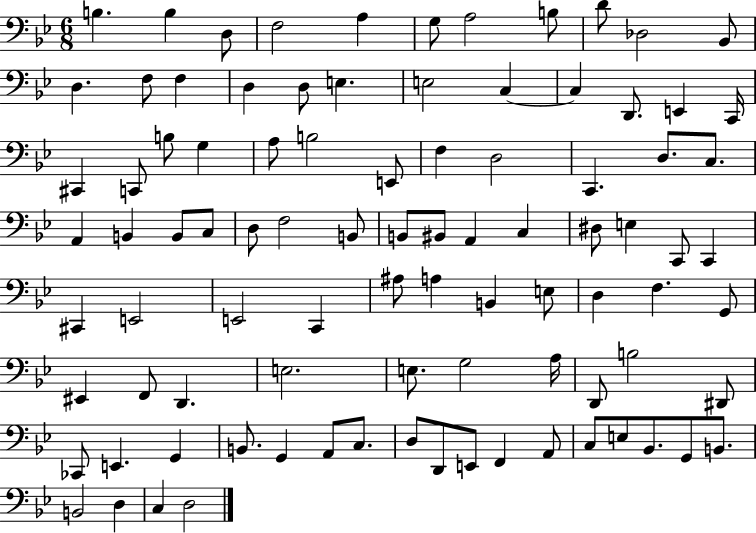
B3/q. B3/q D3/e F3/h A3/q G3/e A3/h B3/e D4/e Db3/h Bb2/e D3/q. F3/e F3/q D3/q D3/e E3/q. E3/h C3/q C3/q D2/e. E2/q C2/s C#2/q C2/e B3/e G3/q A3/e B3/h E2/e F3/q D3/h C2/q. D3/e. C3/e. A2/q B2/q B2/e C3/e D3/e F3/h B2/e B2/e B#2/e A2/q C3/q D#3/e E3/q C2/e C2/q C#2/q E2/h E2/h C2/q A#3/e A3/q B2/q E3/e D3/q F3/q. G2/e E#2/q F2/e D2/q. E3/h. E3/e. G3/h A3/s D2/e B3/h D#2/e Cb2/e E2/q. G2/q B2/e. G2/q A2/e C3/e. D3/e D2/e E2/e F2/q A2/e C3/e E3/e Bb2/e. G2/e B2/e. B2/h D3/q C3/q D3/h